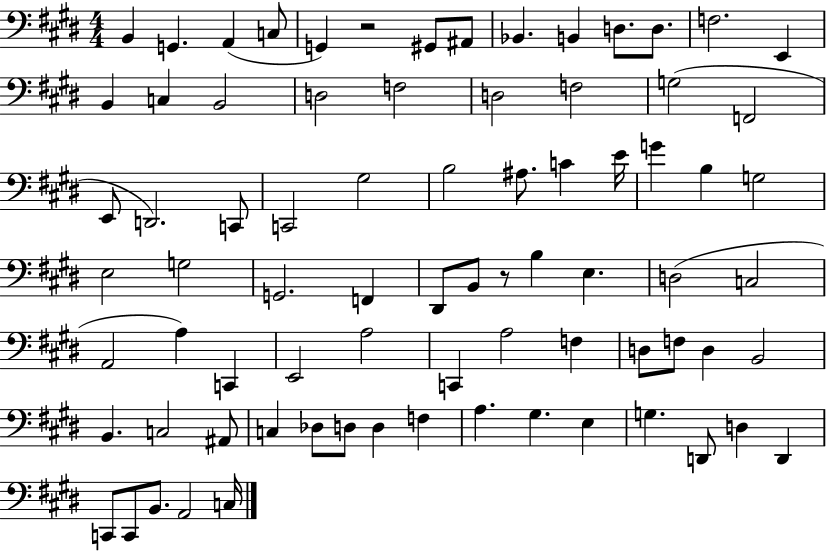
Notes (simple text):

B2/q G2/q. A2/q C3/e G2/q R/h G#2/e A#2/e Bb2/q. B2/q D3/e. D3/e. F3/h. E2/q B2/q C3/q B2/h D3/h F3/h D3/h F3/h G3/h F2/h E2/e D2/h. C2/e C2/h G#3/h B3/h A#3/e. C4/q E4/s G4/q B3/q G3/h E3/h G3/h G2/h. F2/q D#2/e B2/e R/e B3/q E3/q. D3/h C3/h A2/h A3/q C2/q E2/h A3/h C2/q A3/h F3/q D3/e F3/e D3/q B2/h B2/q. C3/h A#2/e C3/q Db3/e D3/e D3/q F3/q A3/q. G#3/q. E3/q G3/q. D2/e D3/q D2/q C2/e C2/e B2/e. A2/h C3/s